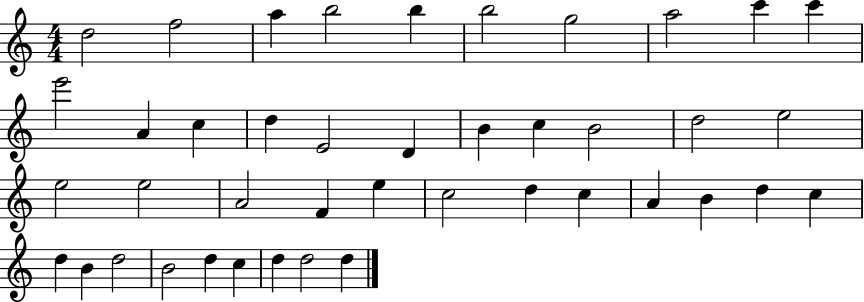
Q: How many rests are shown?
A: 0